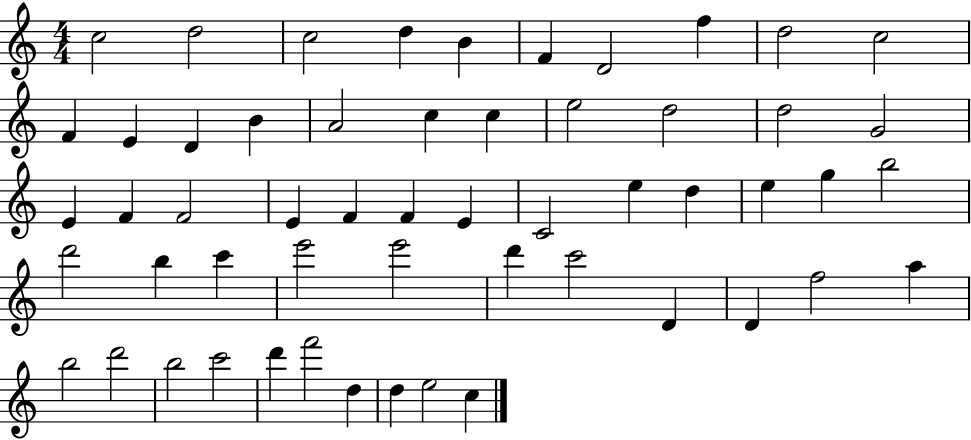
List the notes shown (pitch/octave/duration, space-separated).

C5/h D5/h C5/h D5/q B4/q F4/q D4/h F5/q D5/h C5/h F4/q E4/q D4/q B4/q A4/h C5/q C5/q E5/h D5/h D5/h G4/h E4/q F4/q F4/h E4/q F4/q F4/q E4/q C4/h E5/q D5/q E5/q G5/q B5/h D6/h B5/q C6/q E6/h E6/h D6/q C6/h D4/q D4/q F5/h A5/q B5/h D6/h B5/h C6/h D6/q F6/h D5/q D5/q E5/h C5/q